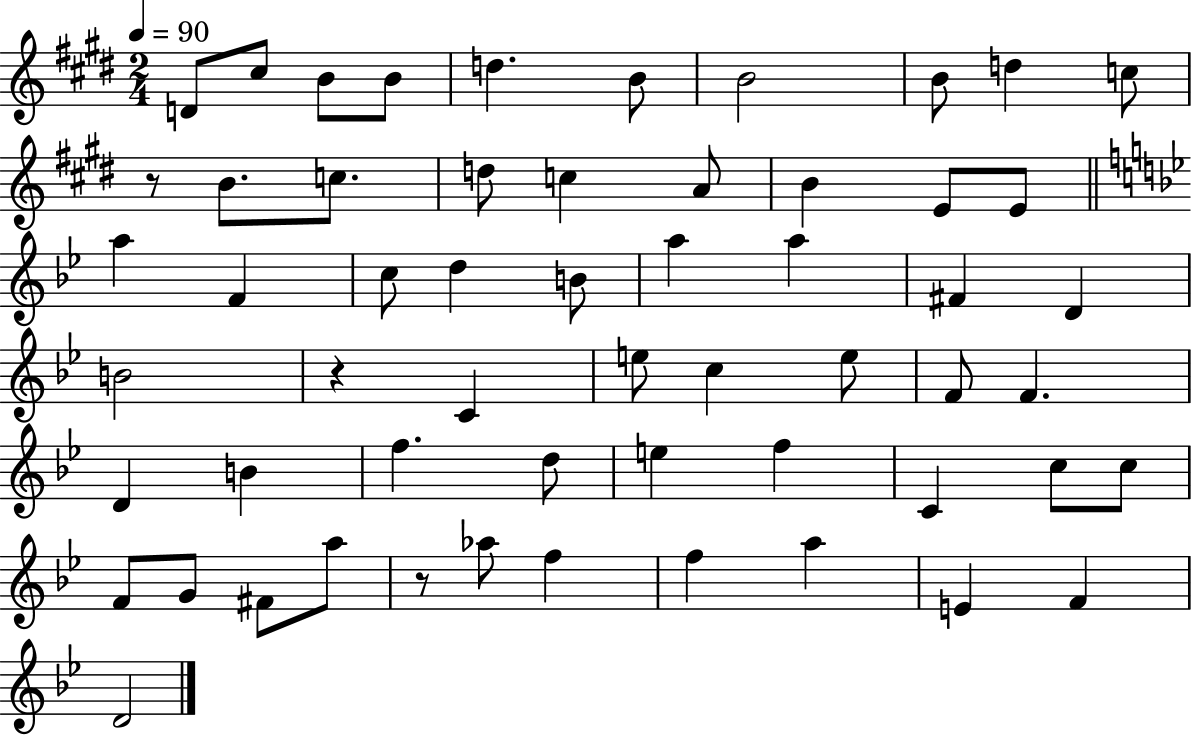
{
  \clef treble
  \numericTimeSignature
  \time 2/4
  \key e \major
  \tempo 4 = 90
  d'8 cis''8 b'8 b'8 | d''4. b'8 | b'2 | b'8 d''4 c''8 | \break r8 b'8. c''8. | d''8 c''4 a'8 | b'4 e'8 e'8 | \bar "||" \break \key bes \major a''4 f'4 | c''8 d''4 b'8 | a''4 a''4 | fis'4 d'4 | \break b'2 | r4 c'4 | e''8 c''4 e''8 | f'8 f'4. | \break d'4 b'4 | f''4. d''8 | e''4 f''4 | c'4 c''8 c''8 | \break f'8 g'8 fis'8 a''8 | r8 aes''8 f''4 | f''4 a''4 | e'4 f'4 | \break d'2 | \bar "|."
}